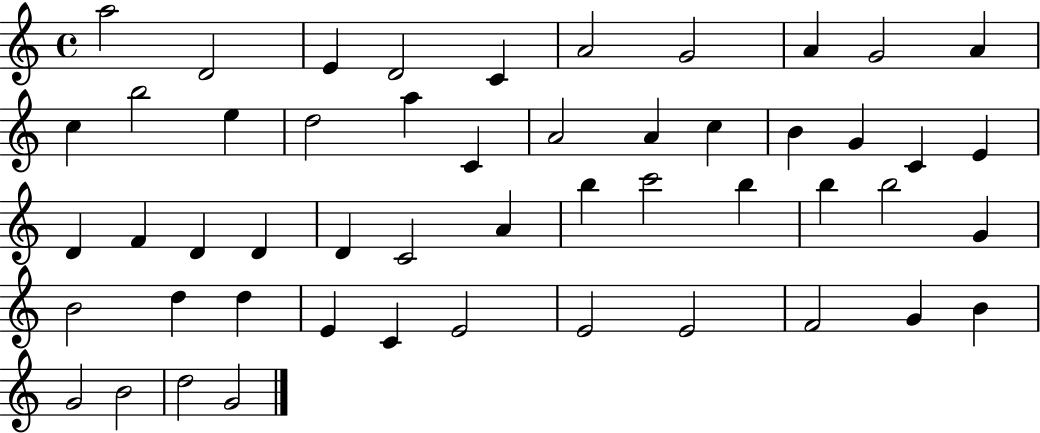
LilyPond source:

{
  \clef treble
  \time 4/4
  \defaultTimeSignature
  \key c \major
  a''2 d'2 | e'4 d'2 c'4 | a'2 g'2 | a'4 g'2 a'4 | \break c''4 b''2 e''4 | d''2 a''4 c'4 | a'2 a'4 c''4 | b'4 g'4 c'4 e'4 | \break d'4 f'4 d'4 d'4 | d'4 c'2 a'4 | b''4 c'''2 b''4 | b''4 b''2 g'4 | \break b'2 d''4 d''4 | e'4 c'4 e'2 | e'2 e'2 | f'2 g'4 b'4 | \break g'2 b'2 | d''2 g'2 | \bar "|."
}